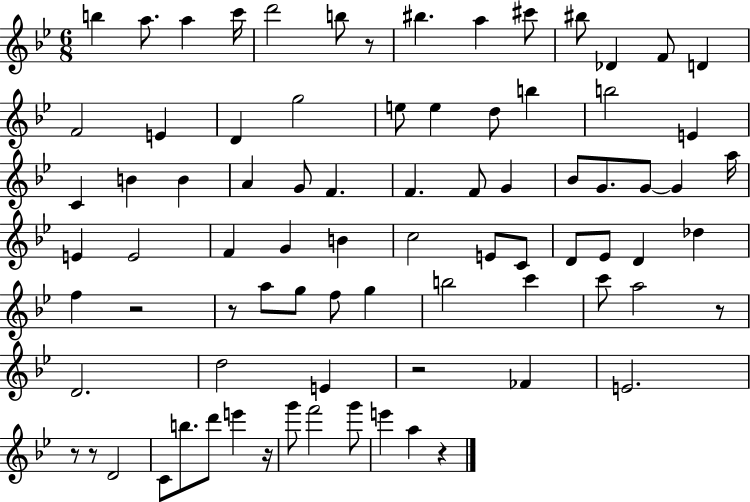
X:1
T:
M:6/8
L:1/8
K:Bb
=b2 a3/2 a2 c'/2 | d'4 =b z | ^b3 a2 ^c' | ^b _D2 F =D2 |
F4 =E2 | D2 g4 | =e =e2 d =b2 | =b4 =E2 |
C2 =B2 =B2 | A2 G F3 | F3 F G2 | B G3/2 G- G2 a/2 |
=E2 =E4 | F2 G2 =B2 | c4 =E C | D E D2 _d2 |
f2 z4 | z a g f g2 | =b4 c'2 | c' a4 z |
D6 | d4 =E2 | z4 _F2 | =E6 |
z z D4 | C =b3/2 d' =e'2 z/2 | g' f'4 g' | =e'2 a2 z2 |]